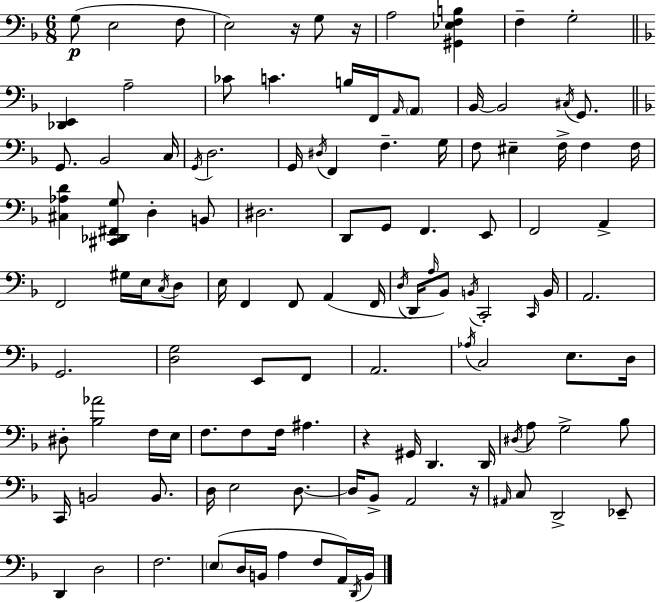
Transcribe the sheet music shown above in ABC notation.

X:1
T:
M:6/8
L:1/8
K:F clef=bass
(!p!G, E,4 F, | E,4) z/2 G, z/2 | A,4 [^G,,_E,F,=B,]2 | !tenuto!F,2 .G,4 ||
K:F clef=bass
[_D,,E,,]2 !tenuto!A,4 | _C =C3 =B,/2 F,,/2 {A,,/2} A,, | B,,/2- B,,4 {/^C,/2} G,,3/2 ||
K:F clef=bass
G,,3/2 B,,4 C,/2 | {/G,,/2} D,6 | G,,/2 {/^D,/2} F,,2 !tenuto!F,3 G,/2 | F, !tenuto!^E,2 !accent!F,/2 F,2 F,/2 |
[^C,_A,D]2 [^C,,_D,,^F,,G,] .=D,2 =B,, | ^D,6 | D,, G,, F,,3 E,, | F,,4 !accent!A,,2 |
F,,4 ^G,/2 E,/2 {/C,/2} D, | E,/2 F,,2 F,, (A,,2 F,,/2 | {/D,/2} D,,/2 {A,/2} B,,) {/=B,,/2} .C,,4 {C,,/2} =B,,/2 | A,,6 |
G,,6 | [D,G,]4 E,, F,, | A,,6 | {/_A,/2} C,4 E,3/2 D,/2 |
.^D, [B,_A]4 F,/2 E,/2 | F,3/2 F, F,/2 ^A,3 | z2 ^G,,/2 D,,3 D,,/2 | {/^D,/2} A, !accent!G,4 B, |
C,,/2 =B,,4 =B,,3/2 | D,/2 E,4 D,3/2- | D,/2 !accent!B,, A,,4 z/2 | {^A,,/2} C, !accent!D,,4 !tenuto!_E,, |
D,,2 D,4 | F,6 | (E, D,/2 =B,,/2 A,2 F, A,,/2) {/D,,/2} =B,,/2 |]